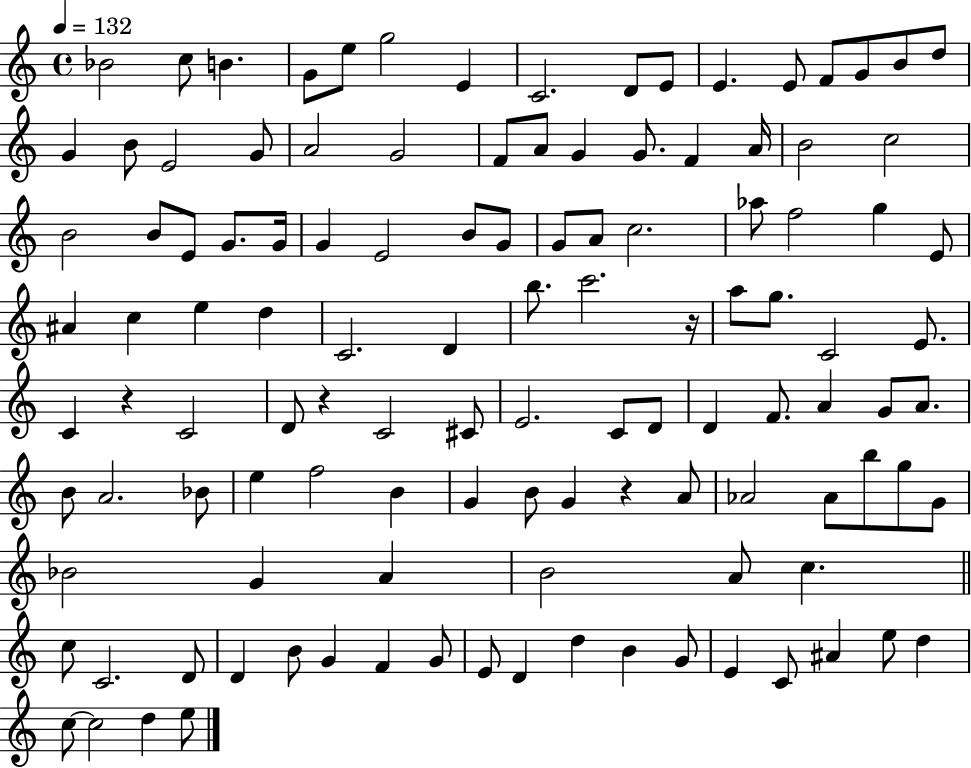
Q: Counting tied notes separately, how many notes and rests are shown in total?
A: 118